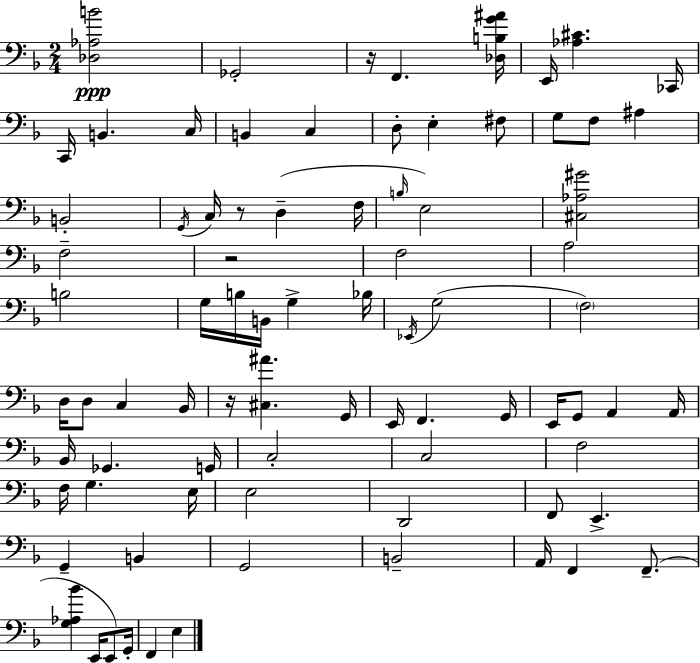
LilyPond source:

{
  \clef bass
  \numericTimeSignature
  \time 2/4
  \key d \minor
  <des aes b'>2\ppp | ges,2-. | r16 f,4. <des b g' ais'>16 | e,16 <aes cis'>4. ces,16 | \break c,16 b,4. c16 | b,4 c4 | d8-. e4-. fis8 | g8 f8 ais4 | \break b,2-. | \acciaccatura { g,16 } c16 r8 d4--( f16 | \grace { b16 }) e2 | <cis aes gis'>2 | \break f2-- | r2 | f2 | a2 | \break b2 | g16 b16 b,16 g4-> bes16 | \acciaccatura { ees,16 }( g2 | \parenthesize f2) | \break d16 d8 c4 bes,16 | r16 <cis ais'>4. g,16 | e,16 f,4. g,16 | e,16 g,8 a,4 a,16 | \break bes,16 ges,4. g,16 | c2-. | c2 | f2 | \break f16 g4. e16 | e2 | d,2 | f,8 e,4.-> | \break g,4-- b,4 | g,2 | b,2-- | a,16 f,4 f,8.--( | \break <g aes bes'>4 e,16 e,8) g,16-. | f,4 e4 | \bar "|."
}